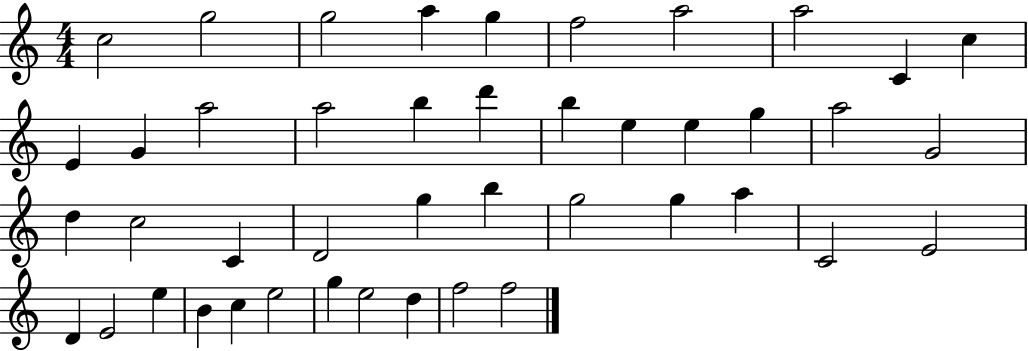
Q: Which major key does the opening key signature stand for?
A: C major